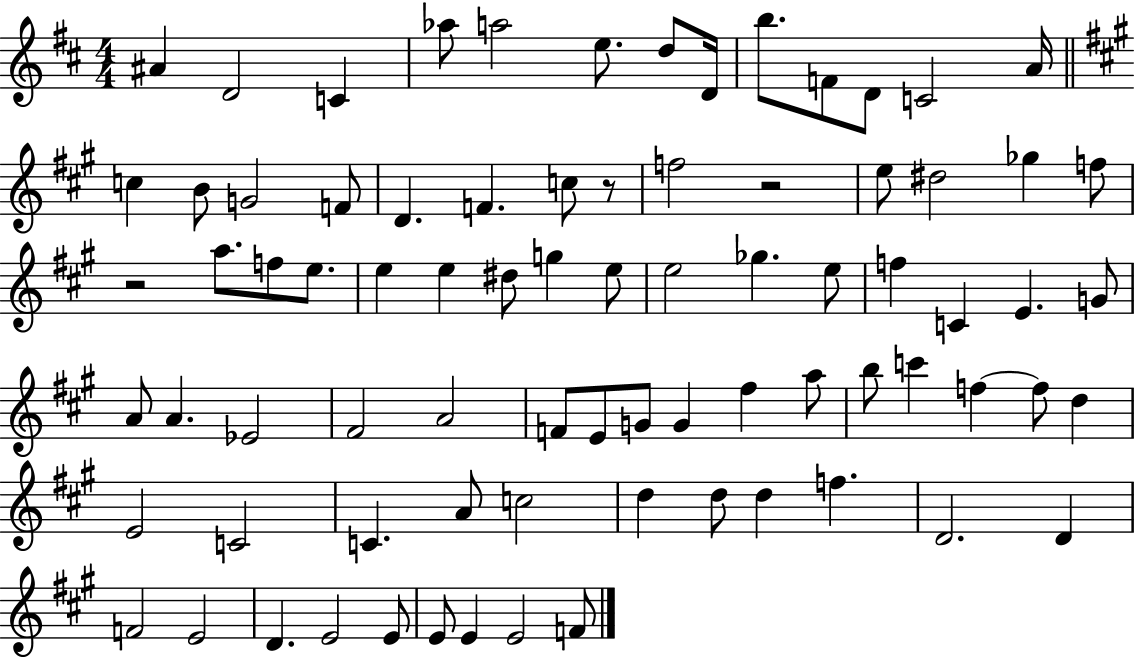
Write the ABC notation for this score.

X:1
T:
M:4/4
L:1/8
K:D
^A2 D4 =C2 | _a =a4 e3/2 d D/2 | b3/2 =F D =C4 A/2 ||
K:A
=c2 B =G4 =F | D3 =F3 =c z | =f4 z4 | e ^d4 _g2 =f |
z4 a3/2 =f e3/2 | e2 e2 ^d =g2 e | e4 _g3 e | =f2 =C2 E3 =G |
A A3 _E4 | F4 A4 | =F E =G =G2 ^f2 a | b =c'2 =f2- =f d2 |
E4 =C4 | =C3 A =c4 | d2 d d2 =f3 | D6 D2 |
=F4 E4 | D3 E4 E | E E2 E4 =F |]